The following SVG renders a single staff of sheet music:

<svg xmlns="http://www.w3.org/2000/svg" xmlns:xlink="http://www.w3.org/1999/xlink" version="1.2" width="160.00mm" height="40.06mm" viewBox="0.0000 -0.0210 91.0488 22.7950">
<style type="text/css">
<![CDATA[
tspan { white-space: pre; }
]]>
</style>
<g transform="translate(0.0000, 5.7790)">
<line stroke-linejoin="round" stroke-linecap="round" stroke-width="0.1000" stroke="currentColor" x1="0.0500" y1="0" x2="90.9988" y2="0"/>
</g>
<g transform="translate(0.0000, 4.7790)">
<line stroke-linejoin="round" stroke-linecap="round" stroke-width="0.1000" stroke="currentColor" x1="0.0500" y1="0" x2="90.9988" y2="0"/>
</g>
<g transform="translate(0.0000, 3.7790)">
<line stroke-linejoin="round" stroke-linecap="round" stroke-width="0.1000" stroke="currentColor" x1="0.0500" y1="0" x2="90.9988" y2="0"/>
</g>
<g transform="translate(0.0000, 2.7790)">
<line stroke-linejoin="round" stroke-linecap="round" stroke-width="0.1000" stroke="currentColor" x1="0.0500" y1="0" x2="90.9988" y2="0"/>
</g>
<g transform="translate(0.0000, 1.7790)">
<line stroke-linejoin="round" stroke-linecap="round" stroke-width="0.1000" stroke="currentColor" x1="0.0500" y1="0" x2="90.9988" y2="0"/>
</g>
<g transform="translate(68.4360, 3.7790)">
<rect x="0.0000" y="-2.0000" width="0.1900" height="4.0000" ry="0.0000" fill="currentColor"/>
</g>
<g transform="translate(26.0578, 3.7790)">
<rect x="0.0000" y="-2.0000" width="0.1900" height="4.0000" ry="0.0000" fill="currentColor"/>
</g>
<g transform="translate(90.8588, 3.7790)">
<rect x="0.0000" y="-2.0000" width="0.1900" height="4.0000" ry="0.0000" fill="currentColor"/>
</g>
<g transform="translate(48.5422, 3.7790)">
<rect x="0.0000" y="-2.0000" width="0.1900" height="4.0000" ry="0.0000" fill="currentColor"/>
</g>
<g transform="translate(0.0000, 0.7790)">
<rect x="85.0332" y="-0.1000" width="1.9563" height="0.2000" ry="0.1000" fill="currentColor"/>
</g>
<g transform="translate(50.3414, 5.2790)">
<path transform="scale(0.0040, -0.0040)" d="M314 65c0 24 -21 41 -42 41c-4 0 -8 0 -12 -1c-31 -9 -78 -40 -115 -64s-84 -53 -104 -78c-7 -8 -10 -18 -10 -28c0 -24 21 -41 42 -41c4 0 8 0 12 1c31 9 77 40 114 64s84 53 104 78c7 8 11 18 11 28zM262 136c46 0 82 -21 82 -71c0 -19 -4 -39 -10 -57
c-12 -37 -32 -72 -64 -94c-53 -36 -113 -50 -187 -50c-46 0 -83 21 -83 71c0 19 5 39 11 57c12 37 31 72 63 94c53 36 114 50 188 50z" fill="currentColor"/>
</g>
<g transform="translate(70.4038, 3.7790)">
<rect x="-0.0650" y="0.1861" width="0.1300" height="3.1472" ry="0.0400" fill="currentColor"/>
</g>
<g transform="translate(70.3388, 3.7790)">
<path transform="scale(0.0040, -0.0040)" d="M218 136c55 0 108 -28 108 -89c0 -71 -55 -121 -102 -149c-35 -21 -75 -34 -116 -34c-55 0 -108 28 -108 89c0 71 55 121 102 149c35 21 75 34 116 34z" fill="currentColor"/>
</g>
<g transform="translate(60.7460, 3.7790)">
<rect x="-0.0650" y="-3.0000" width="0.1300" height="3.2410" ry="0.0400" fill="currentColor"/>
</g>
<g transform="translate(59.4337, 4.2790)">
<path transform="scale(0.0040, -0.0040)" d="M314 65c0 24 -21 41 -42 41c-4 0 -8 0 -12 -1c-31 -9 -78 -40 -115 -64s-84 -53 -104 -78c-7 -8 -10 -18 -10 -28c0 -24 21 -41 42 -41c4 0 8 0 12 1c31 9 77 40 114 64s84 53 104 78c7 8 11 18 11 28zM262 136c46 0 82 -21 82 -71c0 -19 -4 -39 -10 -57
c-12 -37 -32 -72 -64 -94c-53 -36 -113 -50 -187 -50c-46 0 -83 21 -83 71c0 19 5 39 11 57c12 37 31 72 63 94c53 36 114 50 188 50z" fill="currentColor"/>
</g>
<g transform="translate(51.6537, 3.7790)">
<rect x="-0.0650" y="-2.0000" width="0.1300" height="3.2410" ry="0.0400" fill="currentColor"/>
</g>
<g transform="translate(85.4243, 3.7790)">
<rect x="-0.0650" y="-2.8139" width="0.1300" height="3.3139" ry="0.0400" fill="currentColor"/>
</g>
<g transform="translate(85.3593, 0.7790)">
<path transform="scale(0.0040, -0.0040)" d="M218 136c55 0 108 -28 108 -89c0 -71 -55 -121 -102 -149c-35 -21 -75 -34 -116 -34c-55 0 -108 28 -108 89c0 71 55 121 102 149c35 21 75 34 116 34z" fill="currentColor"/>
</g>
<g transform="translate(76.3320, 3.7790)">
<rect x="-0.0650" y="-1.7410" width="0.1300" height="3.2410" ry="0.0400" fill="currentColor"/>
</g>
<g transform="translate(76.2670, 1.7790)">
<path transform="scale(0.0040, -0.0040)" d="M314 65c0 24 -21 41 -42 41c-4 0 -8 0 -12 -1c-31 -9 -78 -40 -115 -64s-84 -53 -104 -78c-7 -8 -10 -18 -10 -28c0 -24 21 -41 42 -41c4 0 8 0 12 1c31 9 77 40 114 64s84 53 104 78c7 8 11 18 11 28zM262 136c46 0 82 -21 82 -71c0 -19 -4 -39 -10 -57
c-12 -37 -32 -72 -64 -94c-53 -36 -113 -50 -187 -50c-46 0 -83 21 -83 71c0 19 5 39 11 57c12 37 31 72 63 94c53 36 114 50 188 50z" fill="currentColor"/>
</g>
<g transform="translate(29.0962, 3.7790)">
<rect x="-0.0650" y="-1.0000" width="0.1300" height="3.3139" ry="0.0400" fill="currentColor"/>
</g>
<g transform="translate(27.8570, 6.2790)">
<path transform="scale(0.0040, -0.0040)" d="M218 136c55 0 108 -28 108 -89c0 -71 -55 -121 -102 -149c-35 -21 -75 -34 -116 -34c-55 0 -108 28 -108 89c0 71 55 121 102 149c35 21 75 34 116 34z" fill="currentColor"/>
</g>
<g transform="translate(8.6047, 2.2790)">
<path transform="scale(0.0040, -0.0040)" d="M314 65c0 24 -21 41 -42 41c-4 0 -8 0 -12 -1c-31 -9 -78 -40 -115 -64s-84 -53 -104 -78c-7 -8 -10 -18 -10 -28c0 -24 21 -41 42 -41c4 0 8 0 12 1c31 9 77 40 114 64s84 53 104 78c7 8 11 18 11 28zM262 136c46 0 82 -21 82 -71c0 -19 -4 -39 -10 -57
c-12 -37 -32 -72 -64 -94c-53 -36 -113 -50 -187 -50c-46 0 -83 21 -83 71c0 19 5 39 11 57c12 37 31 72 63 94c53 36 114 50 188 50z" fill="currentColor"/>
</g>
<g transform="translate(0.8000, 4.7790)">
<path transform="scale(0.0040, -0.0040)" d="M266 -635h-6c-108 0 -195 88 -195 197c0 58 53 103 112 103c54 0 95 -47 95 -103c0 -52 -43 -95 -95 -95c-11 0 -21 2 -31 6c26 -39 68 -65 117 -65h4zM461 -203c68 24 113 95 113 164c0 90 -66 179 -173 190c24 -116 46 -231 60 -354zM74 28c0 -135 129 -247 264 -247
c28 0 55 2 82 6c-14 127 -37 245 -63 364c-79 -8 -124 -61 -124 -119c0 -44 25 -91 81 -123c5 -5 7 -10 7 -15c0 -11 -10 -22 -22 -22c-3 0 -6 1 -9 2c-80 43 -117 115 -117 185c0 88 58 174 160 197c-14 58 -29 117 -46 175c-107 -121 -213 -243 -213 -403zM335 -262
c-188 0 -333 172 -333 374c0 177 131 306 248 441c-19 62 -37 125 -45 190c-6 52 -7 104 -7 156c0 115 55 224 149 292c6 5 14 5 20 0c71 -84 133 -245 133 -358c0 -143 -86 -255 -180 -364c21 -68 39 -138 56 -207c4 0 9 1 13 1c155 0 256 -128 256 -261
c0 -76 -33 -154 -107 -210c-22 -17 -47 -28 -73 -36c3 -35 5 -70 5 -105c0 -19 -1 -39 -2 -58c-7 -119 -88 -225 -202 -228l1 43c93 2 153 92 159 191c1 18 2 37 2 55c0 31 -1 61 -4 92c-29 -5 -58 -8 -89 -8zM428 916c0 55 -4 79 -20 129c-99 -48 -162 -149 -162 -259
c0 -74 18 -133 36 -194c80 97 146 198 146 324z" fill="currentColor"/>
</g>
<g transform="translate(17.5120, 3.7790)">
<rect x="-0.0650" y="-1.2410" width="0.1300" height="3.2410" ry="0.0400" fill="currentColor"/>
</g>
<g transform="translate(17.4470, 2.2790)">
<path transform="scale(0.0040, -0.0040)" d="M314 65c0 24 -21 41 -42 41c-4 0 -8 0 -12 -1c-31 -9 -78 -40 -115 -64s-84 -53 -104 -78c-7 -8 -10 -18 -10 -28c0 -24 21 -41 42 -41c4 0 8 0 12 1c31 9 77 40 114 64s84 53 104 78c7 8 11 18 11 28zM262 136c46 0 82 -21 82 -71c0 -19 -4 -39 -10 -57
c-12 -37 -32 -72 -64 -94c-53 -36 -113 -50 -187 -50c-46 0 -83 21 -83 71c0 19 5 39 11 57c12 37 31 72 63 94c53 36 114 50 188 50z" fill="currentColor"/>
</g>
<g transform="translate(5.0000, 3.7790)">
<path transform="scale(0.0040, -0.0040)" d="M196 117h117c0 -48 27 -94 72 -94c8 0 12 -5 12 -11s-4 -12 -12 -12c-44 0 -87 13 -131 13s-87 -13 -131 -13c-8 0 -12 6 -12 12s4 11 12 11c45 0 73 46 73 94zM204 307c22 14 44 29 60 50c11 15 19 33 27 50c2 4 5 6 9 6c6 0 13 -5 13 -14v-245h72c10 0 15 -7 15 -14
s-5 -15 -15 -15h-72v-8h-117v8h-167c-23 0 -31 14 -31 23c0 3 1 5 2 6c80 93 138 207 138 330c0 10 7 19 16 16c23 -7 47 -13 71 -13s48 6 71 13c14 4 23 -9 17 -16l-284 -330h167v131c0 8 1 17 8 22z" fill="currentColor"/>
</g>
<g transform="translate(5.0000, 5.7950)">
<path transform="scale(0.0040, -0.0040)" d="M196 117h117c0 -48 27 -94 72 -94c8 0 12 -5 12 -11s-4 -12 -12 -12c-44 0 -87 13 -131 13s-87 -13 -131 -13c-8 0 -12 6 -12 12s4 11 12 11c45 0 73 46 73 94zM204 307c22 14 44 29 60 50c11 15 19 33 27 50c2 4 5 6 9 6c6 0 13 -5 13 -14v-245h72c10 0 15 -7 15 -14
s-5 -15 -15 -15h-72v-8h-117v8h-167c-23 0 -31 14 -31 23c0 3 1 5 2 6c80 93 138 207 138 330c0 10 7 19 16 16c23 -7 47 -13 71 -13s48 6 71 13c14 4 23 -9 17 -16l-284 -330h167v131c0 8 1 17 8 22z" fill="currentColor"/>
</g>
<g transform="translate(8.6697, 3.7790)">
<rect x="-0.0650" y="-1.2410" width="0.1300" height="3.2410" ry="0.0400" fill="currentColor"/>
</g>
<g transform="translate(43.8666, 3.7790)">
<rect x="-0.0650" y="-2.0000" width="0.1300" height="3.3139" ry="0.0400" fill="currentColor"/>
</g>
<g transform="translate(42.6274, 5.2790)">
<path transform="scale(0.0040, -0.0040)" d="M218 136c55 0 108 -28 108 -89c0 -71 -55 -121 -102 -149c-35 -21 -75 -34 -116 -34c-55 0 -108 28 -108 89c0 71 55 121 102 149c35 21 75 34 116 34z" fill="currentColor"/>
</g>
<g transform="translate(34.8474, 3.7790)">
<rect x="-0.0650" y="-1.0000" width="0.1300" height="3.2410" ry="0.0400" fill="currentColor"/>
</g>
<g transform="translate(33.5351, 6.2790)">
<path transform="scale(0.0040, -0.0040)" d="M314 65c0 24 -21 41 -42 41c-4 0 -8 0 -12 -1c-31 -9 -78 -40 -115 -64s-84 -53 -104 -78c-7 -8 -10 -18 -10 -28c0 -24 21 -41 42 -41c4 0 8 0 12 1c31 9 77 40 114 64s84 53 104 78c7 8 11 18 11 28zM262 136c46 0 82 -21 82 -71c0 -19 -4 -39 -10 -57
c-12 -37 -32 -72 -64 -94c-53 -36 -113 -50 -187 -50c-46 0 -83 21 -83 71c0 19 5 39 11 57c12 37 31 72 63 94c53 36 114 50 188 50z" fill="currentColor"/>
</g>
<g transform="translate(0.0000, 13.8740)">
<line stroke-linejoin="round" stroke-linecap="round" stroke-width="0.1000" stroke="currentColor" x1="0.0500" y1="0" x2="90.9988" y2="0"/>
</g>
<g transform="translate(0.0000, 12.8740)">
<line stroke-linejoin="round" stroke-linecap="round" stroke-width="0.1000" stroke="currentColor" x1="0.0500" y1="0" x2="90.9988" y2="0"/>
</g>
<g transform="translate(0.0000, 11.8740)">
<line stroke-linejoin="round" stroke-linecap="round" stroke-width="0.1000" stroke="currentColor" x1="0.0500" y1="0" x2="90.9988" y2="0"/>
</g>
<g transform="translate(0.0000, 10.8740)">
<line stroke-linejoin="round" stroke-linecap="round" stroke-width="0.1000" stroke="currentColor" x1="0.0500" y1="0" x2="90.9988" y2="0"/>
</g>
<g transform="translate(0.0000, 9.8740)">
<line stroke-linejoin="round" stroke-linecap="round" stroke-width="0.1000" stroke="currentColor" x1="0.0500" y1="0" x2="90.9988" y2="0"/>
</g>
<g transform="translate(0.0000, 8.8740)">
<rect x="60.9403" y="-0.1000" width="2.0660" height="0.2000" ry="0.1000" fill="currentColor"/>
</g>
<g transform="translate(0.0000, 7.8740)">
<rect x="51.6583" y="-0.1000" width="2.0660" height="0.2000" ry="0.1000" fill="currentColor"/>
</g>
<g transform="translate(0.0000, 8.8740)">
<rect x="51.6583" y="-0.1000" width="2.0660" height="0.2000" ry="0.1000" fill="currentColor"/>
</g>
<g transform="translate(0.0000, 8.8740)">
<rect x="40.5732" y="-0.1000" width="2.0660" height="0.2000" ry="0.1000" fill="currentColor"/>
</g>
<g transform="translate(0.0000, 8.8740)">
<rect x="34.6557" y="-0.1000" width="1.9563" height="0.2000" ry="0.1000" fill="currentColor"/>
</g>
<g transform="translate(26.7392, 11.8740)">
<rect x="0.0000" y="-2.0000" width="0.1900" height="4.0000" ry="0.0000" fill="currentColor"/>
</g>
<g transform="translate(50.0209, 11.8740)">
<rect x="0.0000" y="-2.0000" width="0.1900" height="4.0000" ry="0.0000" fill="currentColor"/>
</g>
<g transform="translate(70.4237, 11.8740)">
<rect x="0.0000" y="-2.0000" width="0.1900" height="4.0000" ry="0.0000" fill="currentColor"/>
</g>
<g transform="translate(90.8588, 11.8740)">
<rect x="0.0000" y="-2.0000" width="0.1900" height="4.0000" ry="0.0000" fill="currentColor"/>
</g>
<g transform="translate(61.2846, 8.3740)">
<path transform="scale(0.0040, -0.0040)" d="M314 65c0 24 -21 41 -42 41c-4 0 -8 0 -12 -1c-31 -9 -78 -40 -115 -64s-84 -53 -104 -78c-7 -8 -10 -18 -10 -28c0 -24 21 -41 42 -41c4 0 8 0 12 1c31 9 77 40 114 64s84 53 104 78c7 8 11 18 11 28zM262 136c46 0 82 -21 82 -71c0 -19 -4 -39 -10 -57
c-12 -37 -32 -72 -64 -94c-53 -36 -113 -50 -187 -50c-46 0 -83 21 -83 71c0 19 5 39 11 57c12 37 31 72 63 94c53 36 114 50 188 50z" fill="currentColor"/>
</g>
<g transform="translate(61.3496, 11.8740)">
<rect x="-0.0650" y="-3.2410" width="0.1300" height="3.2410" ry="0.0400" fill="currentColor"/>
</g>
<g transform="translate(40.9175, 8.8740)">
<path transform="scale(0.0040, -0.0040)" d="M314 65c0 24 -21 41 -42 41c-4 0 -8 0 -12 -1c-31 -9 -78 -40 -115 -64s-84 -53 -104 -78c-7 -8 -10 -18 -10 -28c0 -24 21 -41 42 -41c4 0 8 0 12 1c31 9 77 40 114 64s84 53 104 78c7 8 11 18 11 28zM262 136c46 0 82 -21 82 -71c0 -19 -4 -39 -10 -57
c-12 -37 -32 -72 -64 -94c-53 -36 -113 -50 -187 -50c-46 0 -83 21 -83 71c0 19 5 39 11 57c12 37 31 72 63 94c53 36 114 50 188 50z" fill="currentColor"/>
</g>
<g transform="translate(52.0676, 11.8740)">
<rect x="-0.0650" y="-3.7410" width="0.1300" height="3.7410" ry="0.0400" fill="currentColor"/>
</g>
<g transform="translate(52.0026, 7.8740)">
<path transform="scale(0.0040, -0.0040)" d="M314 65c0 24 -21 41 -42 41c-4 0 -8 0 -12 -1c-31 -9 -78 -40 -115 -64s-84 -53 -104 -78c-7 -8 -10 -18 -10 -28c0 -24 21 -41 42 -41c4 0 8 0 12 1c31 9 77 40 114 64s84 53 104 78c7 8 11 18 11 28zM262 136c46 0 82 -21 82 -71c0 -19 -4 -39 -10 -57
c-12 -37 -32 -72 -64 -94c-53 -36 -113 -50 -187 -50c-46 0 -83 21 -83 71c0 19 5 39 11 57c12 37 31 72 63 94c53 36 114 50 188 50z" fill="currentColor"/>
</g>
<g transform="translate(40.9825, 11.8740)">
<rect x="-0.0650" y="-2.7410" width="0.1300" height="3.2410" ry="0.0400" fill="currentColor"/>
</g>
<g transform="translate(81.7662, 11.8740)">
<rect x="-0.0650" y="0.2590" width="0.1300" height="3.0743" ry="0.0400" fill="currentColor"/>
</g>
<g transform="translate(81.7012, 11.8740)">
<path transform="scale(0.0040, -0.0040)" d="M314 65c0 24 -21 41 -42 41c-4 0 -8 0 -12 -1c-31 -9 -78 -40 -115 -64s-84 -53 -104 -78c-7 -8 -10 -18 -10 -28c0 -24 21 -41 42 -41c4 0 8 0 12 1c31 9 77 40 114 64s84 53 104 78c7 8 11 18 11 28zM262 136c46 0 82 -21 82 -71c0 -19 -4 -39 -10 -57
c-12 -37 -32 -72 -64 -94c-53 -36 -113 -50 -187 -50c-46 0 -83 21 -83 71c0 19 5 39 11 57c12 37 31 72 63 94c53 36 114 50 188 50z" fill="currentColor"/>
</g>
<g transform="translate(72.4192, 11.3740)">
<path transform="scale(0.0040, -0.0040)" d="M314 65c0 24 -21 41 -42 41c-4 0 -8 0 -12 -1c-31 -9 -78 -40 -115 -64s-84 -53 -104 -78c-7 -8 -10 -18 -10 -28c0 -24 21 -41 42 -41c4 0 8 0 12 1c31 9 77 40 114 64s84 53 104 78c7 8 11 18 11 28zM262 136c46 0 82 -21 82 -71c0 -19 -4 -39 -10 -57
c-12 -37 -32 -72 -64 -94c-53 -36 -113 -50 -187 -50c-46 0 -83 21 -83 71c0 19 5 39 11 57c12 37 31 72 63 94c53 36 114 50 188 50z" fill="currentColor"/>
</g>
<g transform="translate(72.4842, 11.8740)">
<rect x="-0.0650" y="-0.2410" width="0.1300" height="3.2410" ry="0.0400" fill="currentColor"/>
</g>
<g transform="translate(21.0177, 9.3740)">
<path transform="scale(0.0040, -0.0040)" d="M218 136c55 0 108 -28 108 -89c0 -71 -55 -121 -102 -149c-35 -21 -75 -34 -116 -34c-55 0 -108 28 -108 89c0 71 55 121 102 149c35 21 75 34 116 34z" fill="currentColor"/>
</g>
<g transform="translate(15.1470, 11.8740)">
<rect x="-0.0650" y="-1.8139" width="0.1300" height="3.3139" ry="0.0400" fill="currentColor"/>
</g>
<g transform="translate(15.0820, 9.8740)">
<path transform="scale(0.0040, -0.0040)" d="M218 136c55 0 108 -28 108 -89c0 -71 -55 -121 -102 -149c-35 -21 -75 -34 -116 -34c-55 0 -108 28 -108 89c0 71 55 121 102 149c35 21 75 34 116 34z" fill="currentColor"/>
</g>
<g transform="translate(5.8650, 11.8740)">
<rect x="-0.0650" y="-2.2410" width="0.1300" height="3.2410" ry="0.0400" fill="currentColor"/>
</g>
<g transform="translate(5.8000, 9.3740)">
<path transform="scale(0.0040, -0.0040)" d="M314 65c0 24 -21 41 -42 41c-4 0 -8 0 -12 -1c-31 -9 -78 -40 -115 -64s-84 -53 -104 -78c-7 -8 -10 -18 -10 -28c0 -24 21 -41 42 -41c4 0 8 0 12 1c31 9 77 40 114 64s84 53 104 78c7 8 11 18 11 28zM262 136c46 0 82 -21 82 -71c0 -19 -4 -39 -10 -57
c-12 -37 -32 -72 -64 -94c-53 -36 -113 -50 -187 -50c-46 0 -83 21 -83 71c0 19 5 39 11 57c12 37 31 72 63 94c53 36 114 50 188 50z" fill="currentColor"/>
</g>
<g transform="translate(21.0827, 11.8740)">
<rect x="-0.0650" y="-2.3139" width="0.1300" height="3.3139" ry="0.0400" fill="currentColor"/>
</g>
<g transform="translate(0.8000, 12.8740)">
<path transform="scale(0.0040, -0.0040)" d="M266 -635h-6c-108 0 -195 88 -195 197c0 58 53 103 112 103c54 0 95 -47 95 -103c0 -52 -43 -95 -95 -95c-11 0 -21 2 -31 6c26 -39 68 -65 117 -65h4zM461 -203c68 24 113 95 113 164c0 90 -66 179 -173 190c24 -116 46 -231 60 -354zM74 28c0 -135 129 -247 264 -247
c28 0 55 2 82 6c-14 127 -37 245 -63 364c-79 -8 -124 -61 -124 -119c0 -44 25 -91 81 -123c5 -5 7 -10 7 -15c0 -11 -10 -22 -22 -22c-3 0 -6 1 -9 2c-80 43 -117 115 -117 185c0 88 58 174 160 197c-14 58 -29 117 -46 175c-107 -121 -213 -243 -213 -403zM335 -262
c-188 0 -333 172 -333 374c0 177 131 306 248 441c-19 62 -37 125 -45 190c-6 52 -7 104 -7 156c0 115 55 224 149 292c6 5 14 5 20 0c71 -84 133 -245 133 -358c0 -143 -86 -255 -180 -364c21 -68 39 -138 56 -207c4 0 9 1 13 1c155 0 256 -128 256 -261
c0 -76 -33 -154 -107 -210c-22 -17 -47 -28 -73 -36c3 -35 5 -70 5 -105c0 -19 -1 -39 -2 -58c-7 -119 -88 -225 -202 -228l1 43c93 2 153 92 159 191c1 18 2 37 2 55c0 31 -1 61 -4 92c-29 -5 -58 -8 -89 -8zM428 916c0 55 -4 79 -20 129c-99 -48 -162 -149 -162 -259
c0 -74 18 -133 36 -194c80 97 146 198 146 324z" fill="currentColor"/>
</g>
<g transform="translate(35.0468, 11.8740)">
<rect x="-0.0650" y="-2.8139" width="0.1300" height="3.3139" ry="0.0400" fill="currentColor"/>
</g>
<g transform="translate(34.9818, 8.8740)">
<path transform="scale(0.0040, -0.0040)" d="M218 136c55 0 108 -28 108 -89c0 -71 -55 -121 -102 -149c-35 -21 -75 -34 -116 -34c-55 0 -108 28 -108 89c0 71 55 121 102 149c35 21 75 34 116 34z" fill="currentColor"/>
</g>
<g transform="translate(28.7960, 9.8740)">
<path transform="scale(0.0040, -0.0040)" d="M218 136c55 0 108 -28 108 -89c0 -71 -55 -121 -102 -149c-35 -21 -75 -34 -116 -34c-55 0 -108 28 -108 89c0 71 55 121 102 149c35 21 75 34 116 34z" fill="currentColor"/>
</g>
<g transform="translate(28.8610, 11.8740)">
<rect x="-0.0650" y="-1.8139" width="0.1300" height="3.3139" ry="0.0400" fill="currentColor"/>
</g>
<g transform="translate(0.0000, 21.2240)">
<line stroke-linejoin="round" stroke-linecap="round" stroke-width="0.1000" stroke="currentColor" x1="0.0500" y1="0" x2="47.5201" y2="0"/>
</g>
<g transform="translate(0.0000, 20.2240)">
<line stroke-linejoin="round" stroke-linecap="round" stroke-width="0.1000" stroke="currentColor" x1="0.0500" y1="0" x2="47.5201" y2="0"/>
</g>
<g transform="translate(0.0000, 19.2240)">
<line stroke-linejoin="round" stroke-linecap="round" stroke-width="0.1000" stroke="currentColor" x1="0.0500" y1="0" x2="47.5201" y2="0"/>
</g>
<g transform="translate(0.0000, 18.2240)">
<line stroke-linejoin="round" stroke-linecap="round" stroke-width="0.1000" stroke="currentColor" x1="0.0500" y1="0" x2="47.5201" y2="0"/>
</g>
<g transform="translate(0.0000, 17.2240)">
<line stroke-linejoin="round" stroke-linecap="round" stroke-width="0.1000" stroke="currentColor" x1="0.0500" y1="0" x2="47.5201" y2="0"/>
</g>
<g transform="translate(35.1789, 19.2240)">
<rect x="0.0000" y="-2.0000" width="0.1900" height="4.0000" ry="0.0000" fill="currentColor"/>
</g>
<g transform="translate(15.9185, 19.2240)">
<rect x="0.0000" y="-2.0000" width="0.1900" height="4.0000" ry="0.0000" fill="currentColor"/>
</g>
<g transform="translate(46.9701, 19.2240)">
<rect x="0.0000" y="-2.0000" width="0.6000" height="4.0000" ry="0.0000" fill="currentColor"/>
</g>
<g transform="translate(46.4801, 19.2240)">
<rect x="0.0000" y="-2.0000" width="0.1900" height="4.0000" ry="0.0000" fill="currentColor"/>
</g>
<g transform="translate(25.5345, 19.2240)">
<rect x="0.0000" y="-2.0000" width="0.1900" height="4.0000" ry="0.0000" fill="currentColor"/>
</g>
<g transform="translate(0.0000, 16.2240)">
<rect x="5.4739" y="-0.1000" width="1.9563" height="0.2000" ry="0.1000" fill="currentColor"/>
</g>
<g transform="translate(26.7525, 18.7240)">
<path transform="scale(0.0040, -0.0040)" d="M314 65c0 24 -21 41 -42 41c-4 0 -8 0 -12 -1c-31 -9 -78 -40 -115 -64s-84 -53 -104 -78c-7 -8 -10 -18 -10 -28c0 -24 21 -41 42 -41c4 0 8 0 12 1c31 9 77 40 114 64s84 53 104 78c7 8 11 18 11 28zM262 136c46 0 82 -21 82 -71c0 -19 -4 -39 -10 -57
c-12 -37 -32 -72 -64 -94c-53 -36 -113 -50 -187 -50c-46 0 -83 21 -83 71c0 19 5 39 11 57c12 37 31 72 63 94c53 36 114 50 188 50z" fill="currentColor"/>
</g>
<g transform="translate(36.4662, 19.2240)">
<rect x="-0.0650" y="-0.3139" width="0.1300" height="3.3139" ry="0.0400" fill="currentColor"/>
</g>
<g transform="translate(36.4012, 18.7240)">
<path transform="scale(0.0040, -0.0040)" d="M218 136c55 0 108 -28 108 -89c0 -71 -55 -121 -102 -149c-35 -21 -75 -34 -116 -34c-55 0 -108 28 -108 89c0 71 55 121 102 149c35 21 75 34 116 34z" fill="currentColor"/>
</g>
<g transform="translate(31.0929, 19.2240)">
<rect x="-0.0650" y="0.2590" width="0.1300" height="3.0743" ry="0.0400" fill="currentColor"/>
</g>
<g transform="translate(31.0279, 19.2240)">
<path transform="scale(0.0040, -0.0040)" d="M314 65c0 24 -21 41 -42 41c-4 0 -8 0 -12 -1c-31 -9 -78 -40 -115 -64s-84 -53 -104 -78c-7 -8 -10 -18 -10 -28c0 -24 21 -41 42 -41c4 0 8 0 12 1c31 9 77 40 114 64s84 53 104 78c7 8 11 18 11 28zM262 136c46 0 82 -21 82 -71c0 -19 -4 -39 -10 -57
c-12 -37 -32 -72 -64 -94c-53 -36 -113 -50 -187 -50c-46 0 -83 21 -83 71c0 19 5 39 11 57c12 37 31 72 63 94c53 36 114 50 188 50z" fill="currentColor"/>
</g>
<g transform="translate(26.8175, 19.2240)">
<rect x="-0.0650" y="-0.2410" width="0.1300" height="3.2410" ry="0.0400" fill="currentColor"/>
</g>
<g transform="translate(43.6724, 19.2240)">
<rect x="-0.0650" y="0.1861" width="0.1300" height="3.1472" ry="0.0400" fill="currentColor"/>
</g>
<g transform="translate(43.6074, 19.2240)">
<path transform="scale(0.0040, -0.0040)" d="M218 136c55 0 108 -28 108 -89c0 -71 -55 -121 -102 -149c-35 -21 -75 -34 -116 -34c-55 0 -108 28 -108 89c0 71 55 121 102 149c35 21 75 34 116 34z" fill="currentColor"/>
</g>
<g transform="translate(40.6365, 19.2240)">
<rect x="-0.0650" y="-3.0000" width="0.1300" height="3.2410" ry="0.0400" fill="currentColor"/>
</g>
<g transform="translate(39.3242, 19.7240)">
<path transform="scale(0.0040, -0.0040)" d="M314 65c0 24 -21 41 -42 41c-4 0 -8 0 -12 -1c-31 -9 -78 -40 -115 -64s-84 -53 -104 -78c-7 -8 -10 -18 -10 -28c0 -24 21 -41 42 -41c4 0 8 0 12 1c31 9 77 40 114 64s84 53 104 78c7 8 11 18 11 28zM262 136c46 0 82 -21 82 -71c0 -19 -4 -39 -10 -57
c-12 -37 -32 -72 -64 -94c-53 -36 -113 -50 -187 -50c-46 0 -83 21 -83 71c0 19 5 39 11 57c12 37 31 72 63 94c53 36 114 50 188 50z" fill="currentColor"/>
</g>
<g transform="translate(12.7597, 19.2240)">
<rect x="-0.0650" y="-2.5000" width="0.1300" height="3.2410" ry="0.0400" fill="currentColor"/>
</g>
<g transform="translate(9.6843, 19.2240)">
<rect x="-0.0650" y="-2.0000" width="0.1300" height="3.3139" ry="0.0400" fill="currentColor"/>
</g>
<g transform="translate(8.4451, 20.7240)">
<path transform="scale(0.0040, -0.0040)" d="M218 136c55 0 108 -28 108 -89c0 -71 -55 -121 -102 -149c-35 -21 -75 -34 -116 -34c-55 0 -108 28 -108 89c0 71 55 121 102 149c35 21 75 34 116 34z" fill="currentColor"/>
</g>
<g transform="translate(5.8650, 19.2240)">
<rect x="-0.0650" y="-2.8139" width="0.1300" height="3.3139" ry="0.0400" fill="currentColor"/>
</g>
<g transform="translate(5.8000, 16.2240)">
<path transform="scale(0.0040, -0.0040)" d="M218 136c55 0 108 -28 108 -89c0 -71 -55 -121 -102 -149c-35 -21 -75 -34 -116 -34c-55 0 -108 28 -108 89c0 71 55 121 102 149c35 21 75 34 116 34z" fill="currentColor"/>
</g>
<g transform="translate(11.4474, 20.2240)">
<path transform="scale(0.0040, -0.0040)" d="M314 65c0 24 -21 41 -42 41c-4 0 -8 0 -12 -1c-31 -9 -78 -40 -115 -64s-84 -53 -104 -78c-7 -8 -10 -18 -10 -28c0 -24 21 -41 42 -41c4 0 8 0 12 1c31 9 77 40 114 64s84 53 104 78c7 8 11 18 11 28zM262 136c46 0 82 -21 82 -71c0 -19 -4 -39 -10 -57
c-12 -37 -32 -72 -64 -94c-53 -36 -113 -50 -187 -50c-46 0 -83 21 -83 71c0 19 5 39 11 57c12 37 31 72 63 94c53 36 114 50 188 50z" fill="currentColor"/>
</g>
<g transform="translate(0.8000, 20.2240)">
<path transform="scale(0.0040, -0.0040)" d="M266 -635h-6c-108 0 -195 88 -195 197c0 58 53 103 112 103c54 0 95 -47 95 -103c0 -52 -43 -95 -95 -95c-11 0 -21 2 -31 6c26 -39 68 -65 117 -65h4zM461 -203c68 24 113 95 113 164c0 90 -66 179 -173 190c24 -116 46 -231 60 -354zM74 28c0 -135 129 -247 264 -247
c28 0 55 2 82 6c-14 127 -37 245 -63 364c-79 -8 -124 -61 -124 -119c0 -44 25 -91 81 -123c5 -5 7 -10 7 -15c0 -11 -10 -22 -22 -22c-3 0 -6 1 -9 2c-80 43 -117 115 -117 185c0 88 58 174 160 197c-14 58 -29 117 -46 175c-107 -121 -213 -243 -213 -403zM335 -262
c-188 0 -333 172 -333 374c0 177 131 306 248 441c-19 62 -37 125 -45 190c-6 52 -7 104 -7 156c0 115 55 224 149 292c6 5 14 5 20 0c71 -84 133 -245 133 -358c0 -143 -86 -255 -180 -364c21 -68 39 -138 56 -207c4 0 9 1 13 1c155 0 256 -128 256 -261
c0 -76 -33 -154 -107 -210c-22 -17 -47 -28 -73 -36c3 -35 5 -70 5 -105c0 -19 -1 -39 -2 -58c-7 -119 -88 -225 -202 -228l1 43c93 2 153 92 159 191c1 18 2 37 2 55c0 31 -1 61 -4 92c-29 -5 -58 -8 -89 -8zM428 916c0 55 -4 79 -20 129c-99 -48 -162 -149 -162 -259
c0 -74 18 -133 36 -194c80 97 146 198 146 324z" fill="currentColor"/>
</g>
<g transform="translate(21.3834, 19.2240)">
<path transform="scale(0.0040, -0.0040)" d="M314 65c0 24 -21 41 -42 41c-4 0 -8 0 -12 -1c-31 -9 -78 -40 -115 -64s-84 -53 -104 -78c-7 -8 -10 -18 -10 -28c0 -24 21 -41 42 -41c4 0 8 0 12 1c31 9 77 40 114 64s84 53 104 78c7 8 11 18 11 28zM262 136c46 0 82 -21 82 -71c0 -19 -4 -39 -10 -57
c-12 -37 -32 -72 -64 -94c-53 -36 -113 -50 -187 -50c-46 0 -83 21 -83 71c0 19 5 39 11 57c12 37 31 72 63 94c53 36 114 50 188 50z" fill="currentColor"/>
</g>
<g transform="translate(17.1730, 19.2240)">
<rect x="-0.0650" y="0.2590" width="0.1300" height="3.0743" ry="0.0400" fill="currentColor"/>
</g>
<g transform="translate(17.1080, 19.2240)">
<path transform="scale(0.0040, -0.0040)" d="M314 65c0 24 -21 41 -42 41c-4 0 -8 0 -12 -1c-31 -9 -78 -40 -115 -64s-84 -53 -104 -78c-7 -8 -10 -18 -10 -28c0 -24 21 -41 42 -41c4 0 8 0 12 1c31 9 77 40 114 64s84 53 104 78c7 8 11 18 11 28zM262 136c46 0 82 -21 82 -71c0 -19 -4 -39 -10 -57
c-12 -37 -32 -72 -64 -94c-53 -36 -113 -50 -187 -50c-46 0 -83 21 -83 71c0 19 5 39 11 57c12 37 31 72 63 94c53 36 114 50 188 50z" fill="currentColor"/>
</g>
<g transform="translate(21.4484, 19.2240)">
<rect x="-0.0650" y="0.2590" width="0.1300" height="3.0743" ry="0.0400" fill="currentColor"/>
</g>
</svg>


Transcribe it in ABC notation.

X:1
T:
M:4/4
L:1/8
K:C
e4 e4 | D2 D4 F2 | F4 A4 | B2 f4 a2 |
g4 f2 g2 | f2 a2 a4 | c'4 b4 | c4 B4 |
a2 F2 G4 | B4 B4 | c4 B4 | c2 A4 B2 |]